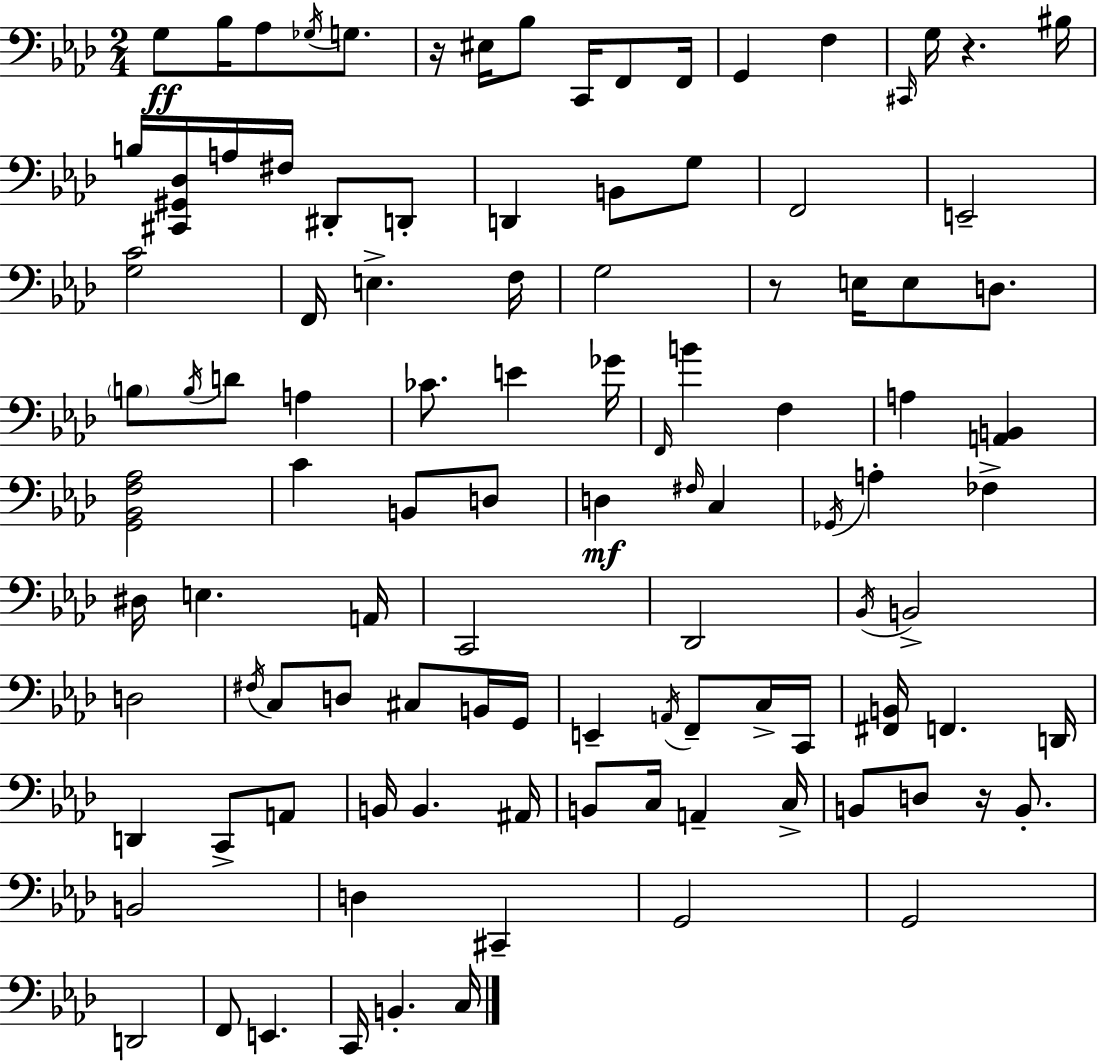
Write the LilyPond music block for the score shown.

{
  \clef bass
  \numericTimeSignature
  \time 2/4
  \key f \minor
  g8\ff bes16 aes8 \acciaccatura { ges16 } g8. | r16 eis16 bes8 c,16 f,8 f,16 | g,4 f4 | \grace { cis,16 } g16 r4. bis16 | \break b16 <cis, gis, des>16 a16 fis16 dis,8-. d,8-. | d,4 b,8 g8 | f,2 | e,2-- | \break <g c'>2 | f,16 e4.-> f16 | g2 | r8 e16 e8 d8. | \break \parenthesize b8 \acciaccatura { b16 } d'8 a4 | ces'8. e'4 ges'16 | \grace { f,16 } b'4 f4 | a4 <a, b,>4 | \break <g, bes, f aes>2 | c'4 b,8 d8 | d4\mf \grace { fis16 } c4 | \acciaccatura { ges,16 } a4-. fes4-> | \break dis16 e4. a,16 | c,2 | des,2 | \acciaccatura { bes,16 } b,2-> | \break d2 | \acciaccatura { fis16 } c8 d8 cis8 b,16 g,16 | e,4-- \acciaccatura { a,16 } f,8-- c16-> c,16 | <fis, b,>16 f,4. d,16 | \break d,4 c,8-> a,8 | b,16 b,4. ais,16 | b,8 c16 a,4-- c16-> | b,8 d8 r16 b,8.-. | \break b,2 | d4 cis,4-- | g,2 | g,2 | \break d,2 | f,8 e,4. | c,16 b,4.-. c16 | \bar "|."
}